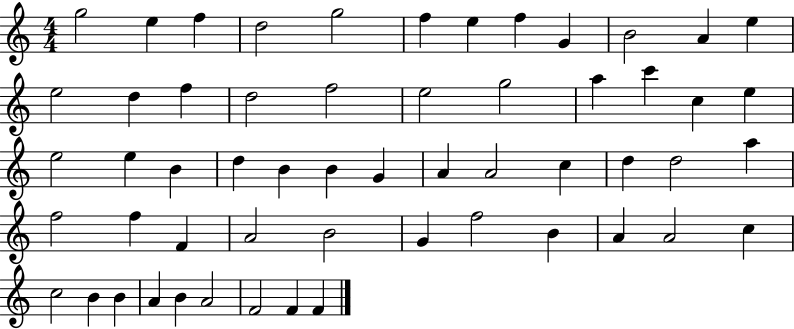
G5/h E5/q F5/q D5/h G5/h F5/q E5/q F5/q G4/q B4/h A4/q E5/q E5/h D5/q F5/q D5/h F5/h E5/h G5/h A5/q C6/q C5/q E5/q E5/h E5/q B4/q D5/q B4/q B4/q G4/q A4/q A4/h C5/q D5/q D5/h A5/q F5/h F5/q F4/q A4/h B4/h G4/q F5/h B4/q A4/q A4/h C5/q C5/h B4/q B4/q A4/q B4/q A4/h F4/h F4/q F4/q